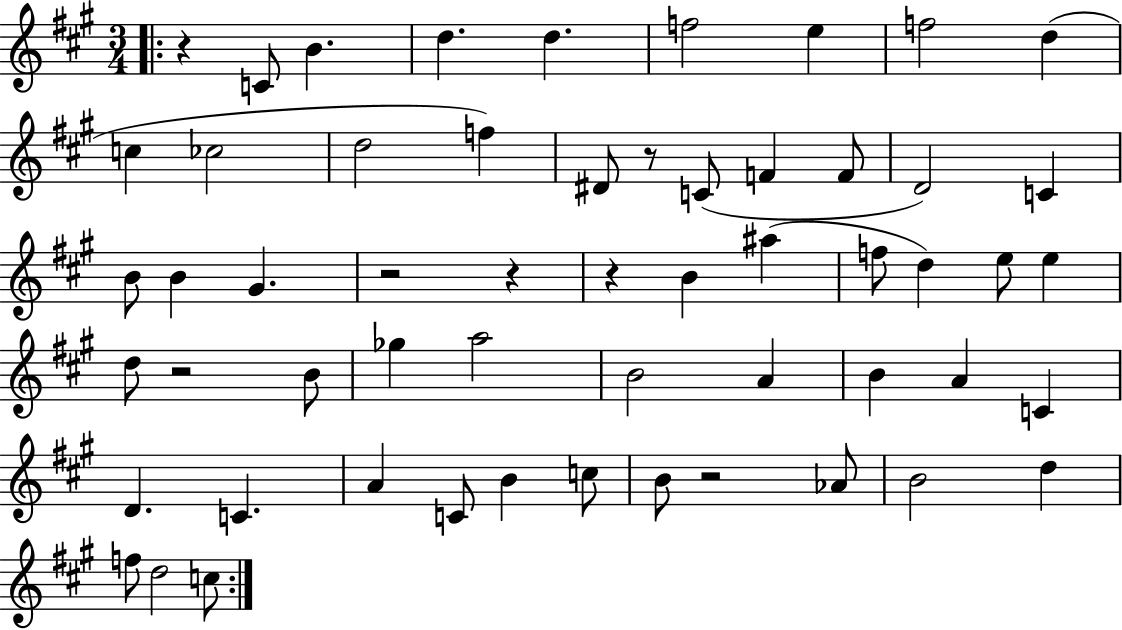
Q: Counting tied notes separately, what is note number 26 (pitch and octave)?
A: E5